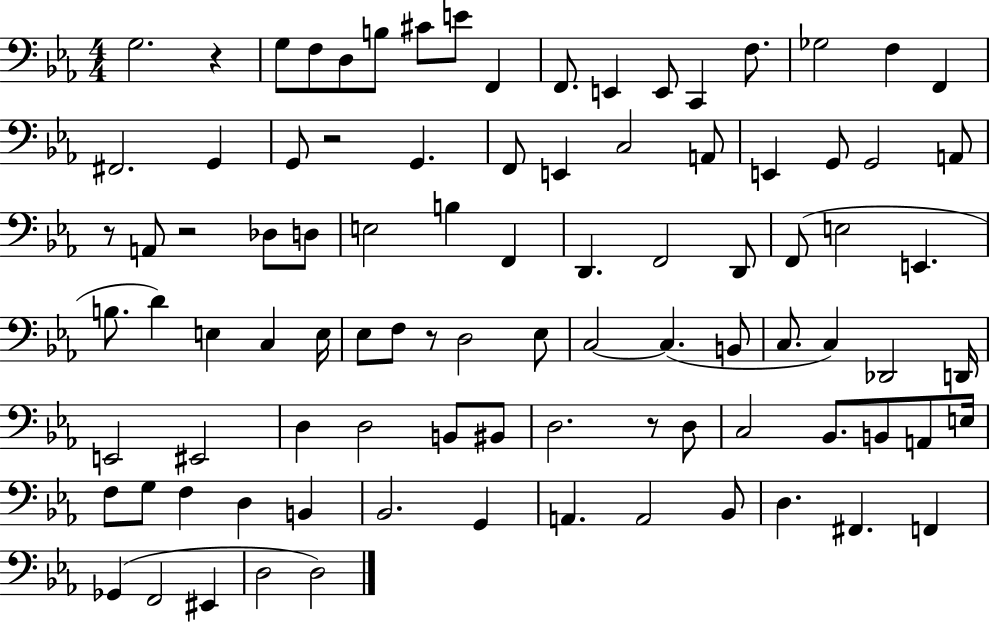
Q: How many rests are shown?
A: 6